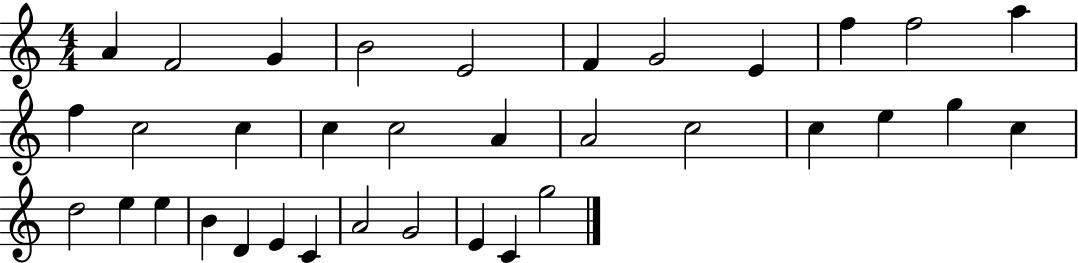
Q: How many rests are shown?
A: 0